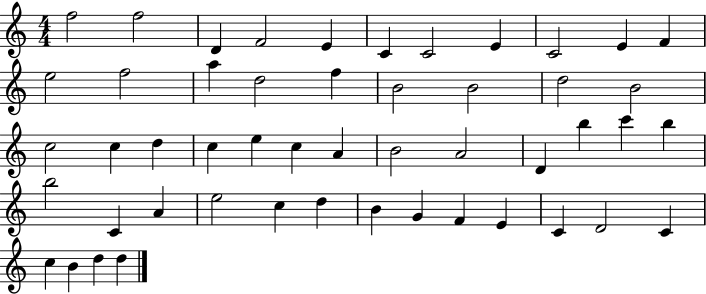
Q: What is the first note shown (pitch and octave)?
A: F5